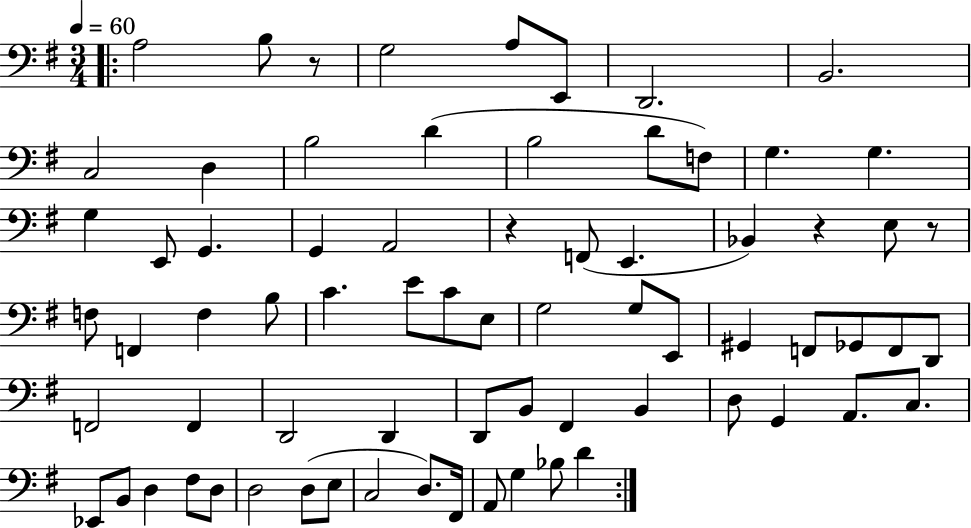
{
  \clef bass
  \numericTimeSignature
  \time 3/4
  \key g \major
  \tempo 4 = 60
  \repeat volta 2 { \bar ".|:" a2 b8 r8 | g2 a8 e,8 | d,2. | b,2. | \break c2 d4 | b2 d'4( | b2 d'8 f8) | g4. g4. | \break g4 e,8 g,4. | g,4 a,2 | r4 f,8( e,4. | bes,4) r4 e8 r8 | \break f8 f,4 f4 b8 | c'4. e'8 c'8 e8 | g2 g8 e,8 | gis,4 f,8 ges,8 f,8 d,8 | \break f,2 f,4 | d,2 d,4 | d,8 b,8 fis,4 b,4 | d8 g,4 a,8. c8. | \break ees,8 b,8 d4 fis8 d8 | d2 d8( e8 | c2 d8.) fis,16 | a,8 g4 bes8 d'4 | \break }
}